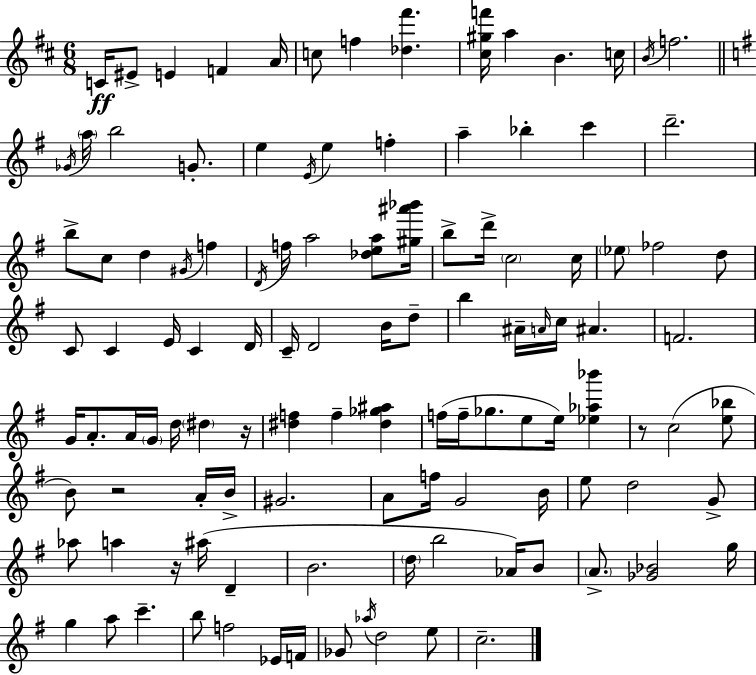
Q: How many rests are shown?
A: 4